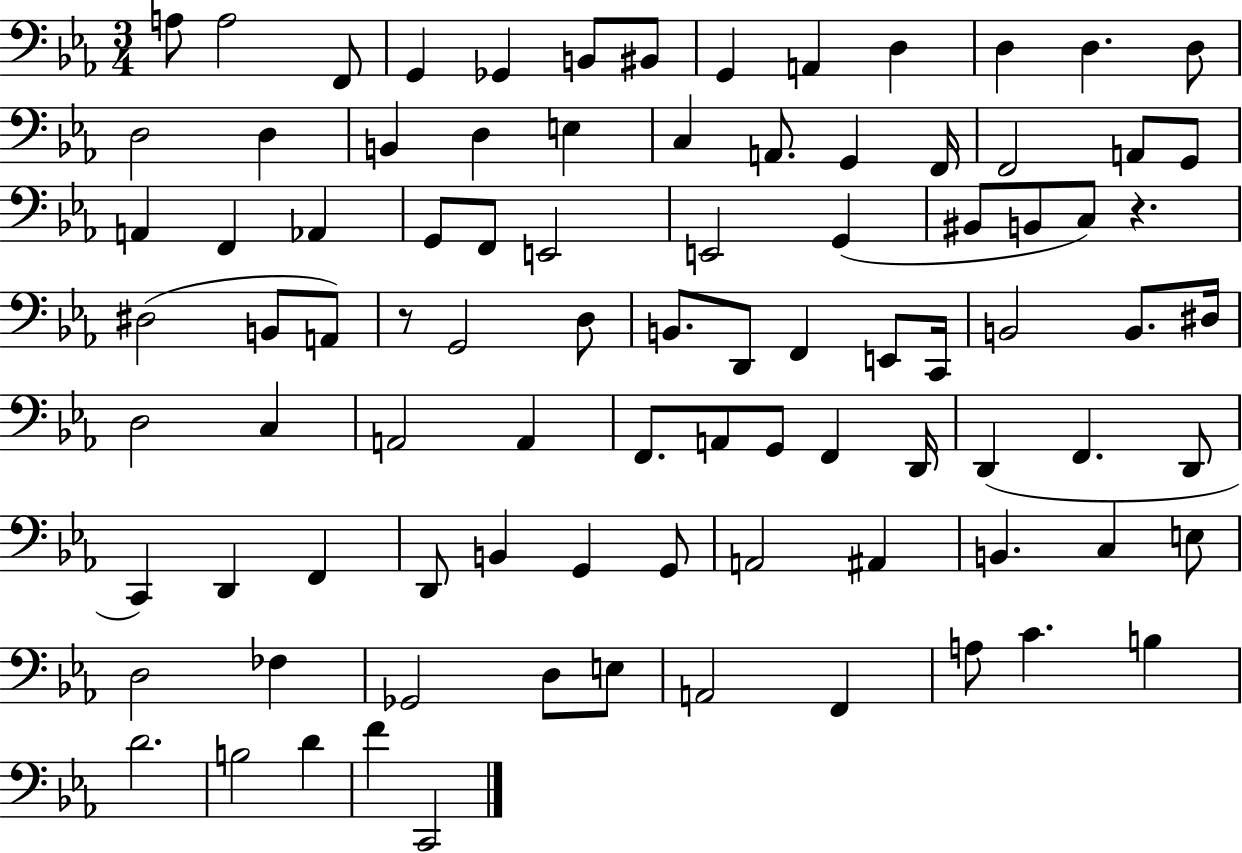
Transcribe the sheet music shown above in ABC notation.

X:1
T:
M:3/4
L:1/8
K:Eb clef=bass
=A, =A,4 F,, | G,,2 _G,,2 =B,, ^B,, | G,,2 =A,,2 D,2 | D,2 D,3 D, |
D,4 D,2 | =B,,2 D,2 =E,2 | C,2 =A,,3/2 G,,2 F,,/2 | F,,4 =A,, G,, |
=A,,2 F,,2 _A,,2 | G,, F,, =E,,4 | =E,,4 (G,,2 | ^B,, =B,, C,) z3 |
(^D,4 =B,, =A,,) | z G,,4 D, | =B,,3/2 D,, F,,2 =E,, C,,/2 | =B,,4 =B,,3/2 ^D,/2 |
D,4 C,2 | =A,,4 =A,,2 | F,,3/2 =A,, G,, F,,2 D,,/2 | (D,,2 F,,3 D,, |
C,,2) D,,2 F,,2 | D,, =B,,2 G,,2 G,, | =A,,4 ^A,,2 | =B,,3 C,2 =E, |
D,4 _F,2 | _G,,4 D, =E, | =A,,4 F,,2 | =A, C3 =B,2 |
D6 | =B,4 D2 | F2 C,,4 |]